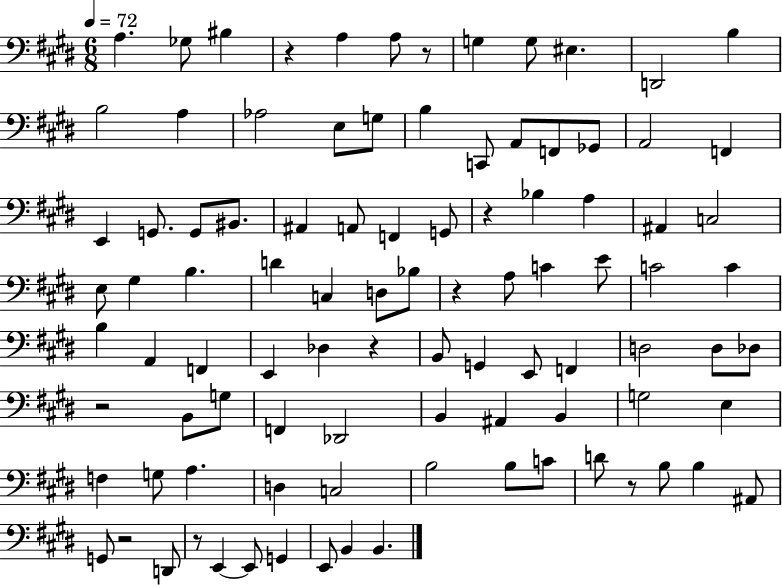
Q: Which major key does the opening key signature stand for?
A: E major